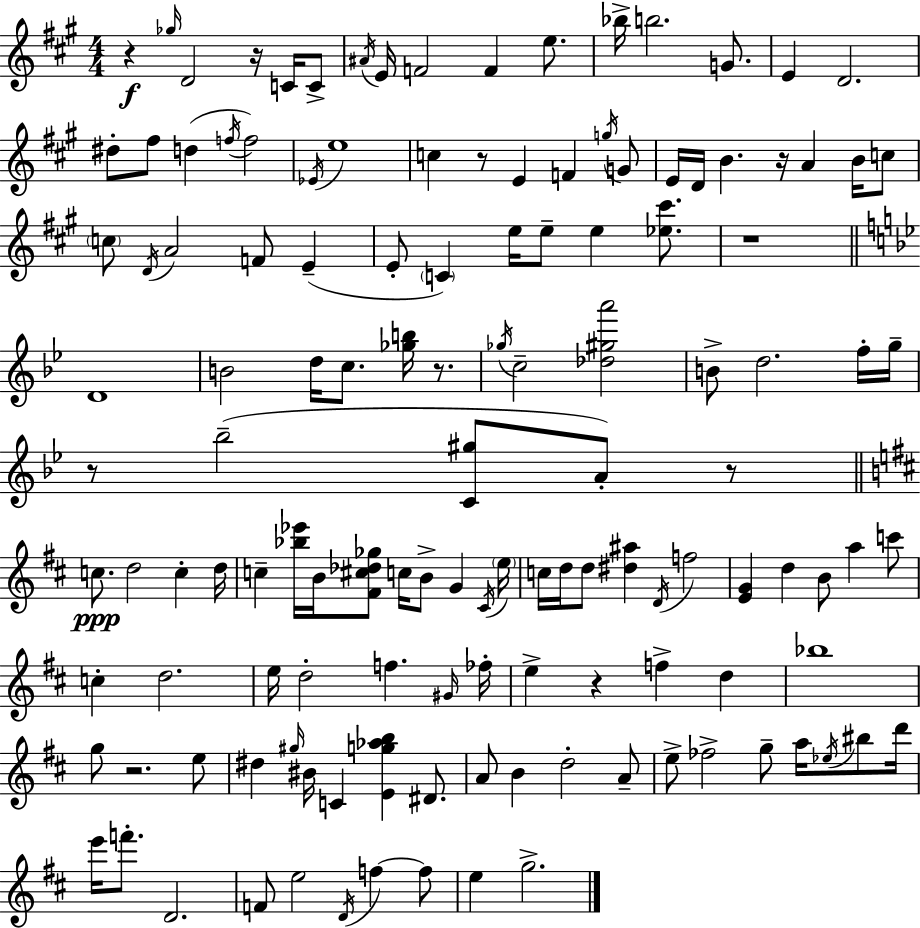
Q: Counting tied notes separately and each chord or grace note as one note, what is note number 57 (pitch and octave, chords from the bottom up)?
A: [C4,G#5]